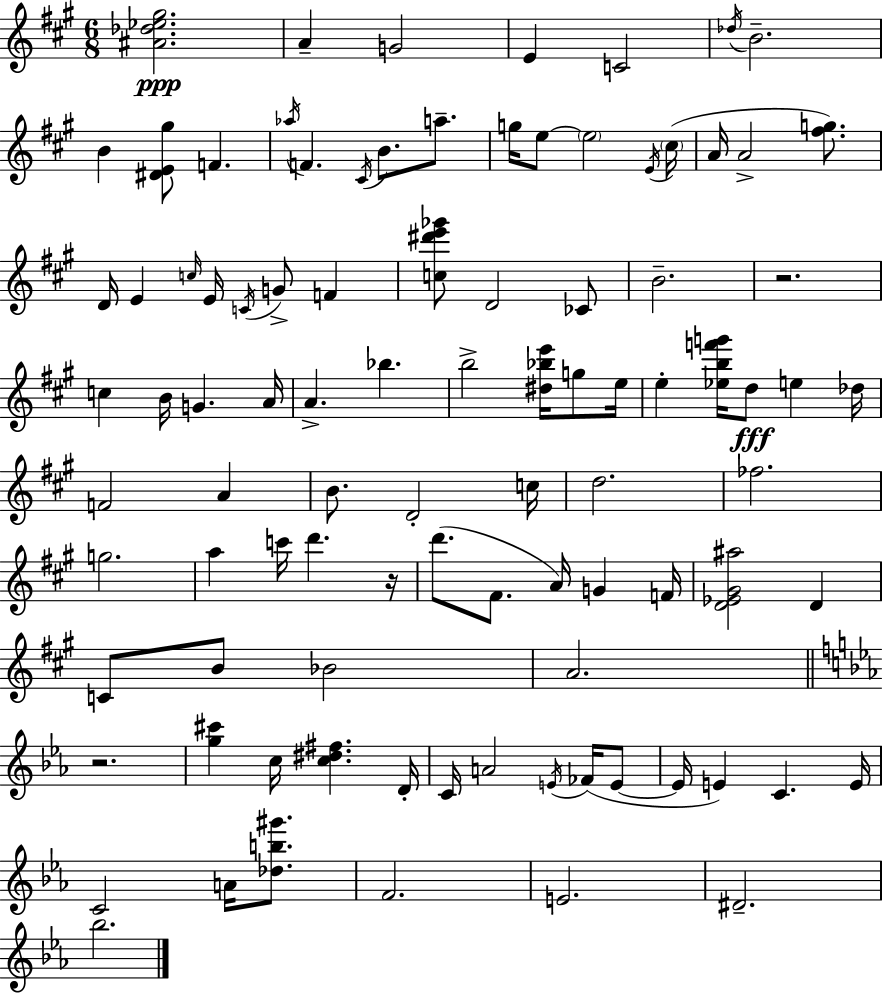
X:1
T:
M:6/8
L:1/8
K:A
!ppp![^A_d_eg]6 | !tenuto!A2 =G4 | E2 =C4 | {/_d/2} !tenuto!B6 |
B2 [^DEg] =F3 | {/_a/2} =F3 {/C/2} B3/2 !tenuto!=a3/2 | =g/2 e- e4 {/E/2} (c/2 | A/2 !accent!A4 [f=g]3/2) |
D/2 E2 {=c/2} E/2 {/=C/2} !accent!=G =F2 | [=c^d'e'_g'] =D4 _C | !tenuto!B6 | z6 |
=c2 B/2 =G3 A/2 | !accent!A3 _b3 | !accent!b4 [^d_be']/2 =g e/2 | .e2 [_eb=f'=g']/2 !fff!d =e2 _d/2 |
=F4 A2 | B3/2 .D4 =c/2 | d6 | _f6 |
=g6 | a2 =c'/2 d'3 z/2 | (d'3/2 F3/2 A/2) =G2 =F/2 | [D_EG^a]4 D2 |
=C B _B4 | A6 ||
K:Eb
z6 | [g^c']2 =c/2 [=c^d^f]3 .=D/2 | C/2 =A4 {/=E/2} (_F/2 =E- | =E/2 =E2) C3 =E/2 |
C4 =A/2 [_d=b^g']3/2 | F6 | =E6 | !tenuto!^D6 |
b6 |]